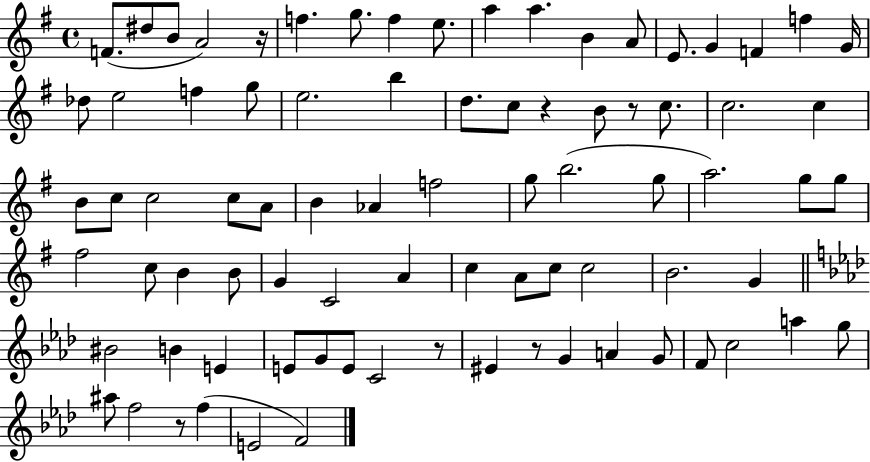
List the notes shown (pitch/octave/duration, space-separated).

F4/e. D#5/e B4/e A4/h R/s F5/q. G5/e. F5/q E5/e. A5/q A5/q. B4/q A4/e E4/e. G4/q F4/q F5/q G4/s Db5/e E5/h F5/q G5/e E5/h. B5/q D5/e. C5/e R/q B4/e R/e C5/e. C5/h. C5/q B4/e C5/e C5/h C5/e A4/e B4/q Ab4/q F5/h G5/e B5/h. G5/e A5/h. G5/e G5/e F#5/h C5/e B4/q B4/e G4/q C4/h A4/q C5/q A4/e C5/e C5/h B4/h. G4/q B#4/h B4/q E4/q E4/e G4/e E4/e C4/h R/e E#4/q R/e G4/q A4/q G4/e F4/e C5/h A5/q G5/e A#5/e F5/h R/e F5/q E4/h F4/h